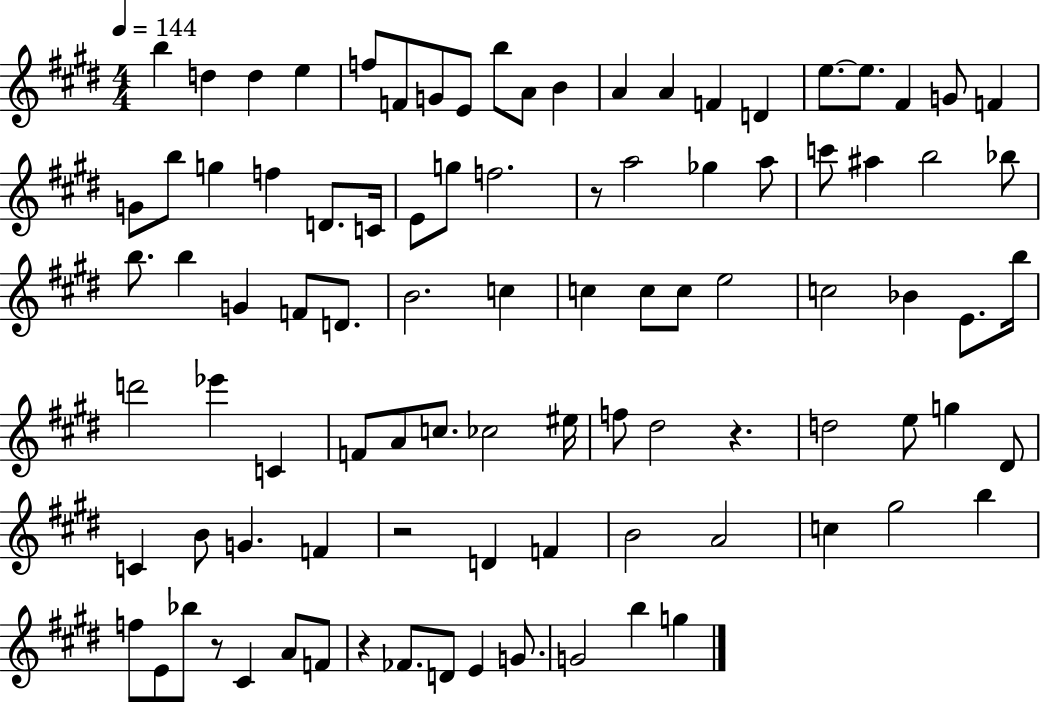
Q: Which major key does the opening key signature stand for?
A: E major